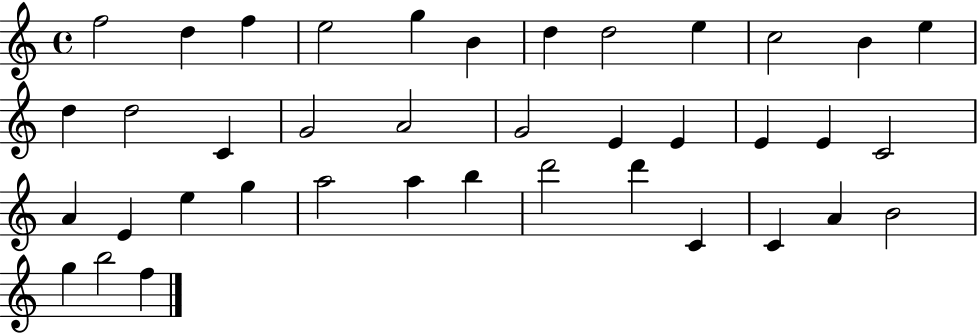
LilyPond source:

{
  \clef treble
  \time 4/4
  \defaultTimeSignature
  \key c \major
  f''2 d''4 f''4 | e''2 g''4 b'4 | d''4 d''2 e''4 | c''2 b'4 e''4 | \break d''4 d''2 c'4 | g'2 a'2 | g'2 e'4 e'4 | e'4 e'4 c'2 | \break a'4 e'4 e''4 g''4 | a''2 a''4 b''4 | d'''2 d'''4 c'4 | c'4 a'4 b'2 | \break g''4 b''2 f''4 | \bar "|."
}